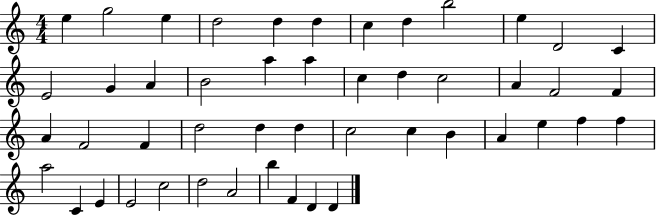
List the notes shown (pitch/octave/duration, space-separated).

E5/q G5/h E5/q D5/h D5/q D5/q C5/q D5/q B5/h E5/q D4/h C4/q E4/h G4/q A4/q B4/h A5/q A5/q C5/q D5/q C5/h A4/q F4/h F4/q A4/q F4/h F4/q D5/h D5/q D5/q C5/h C5/q B4/q A4/q E5/q F5/q F5/q A5/h C4/q E4/q E4/h C5/h D5/h A4/h B5/q F4/q D4/q D4/q